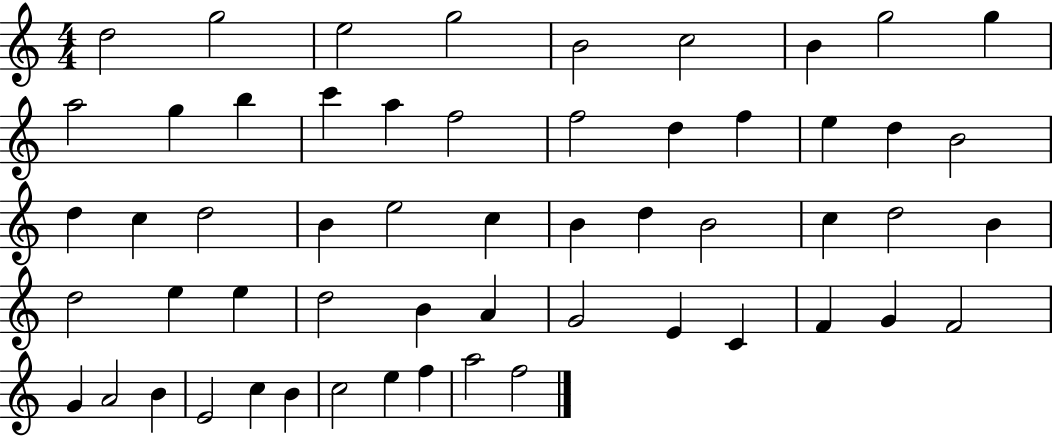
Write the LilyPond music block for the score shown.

{
  \clef treble
  \numericTimeSignature
  \time 4/4
  \key c \major
  d''2 g''2 | e''2 g''2 | b'2 c''2 | b'4 g''2 g''4 | \break a''2 g''4 b''4 | c'''4 a''4 f''2 | f''2 d''4 f''4 | e''4 d''4 b'2 | \break d''4 c''4 d''2 | b'4 e''2 c''4 | b'4 d''4 b'2 | c''4 d''2 b'4 | \break d''2 e''4 e''4 | d''2 b'4 a'4 | g'2 e'4 c'4 | f'4 g'4 f'2 | \break g'4 a'2 b'4 | e'2 c''4 b'4 | c''2 e''4 f''4 | a''2 f''2 | \break \bar "|."
}